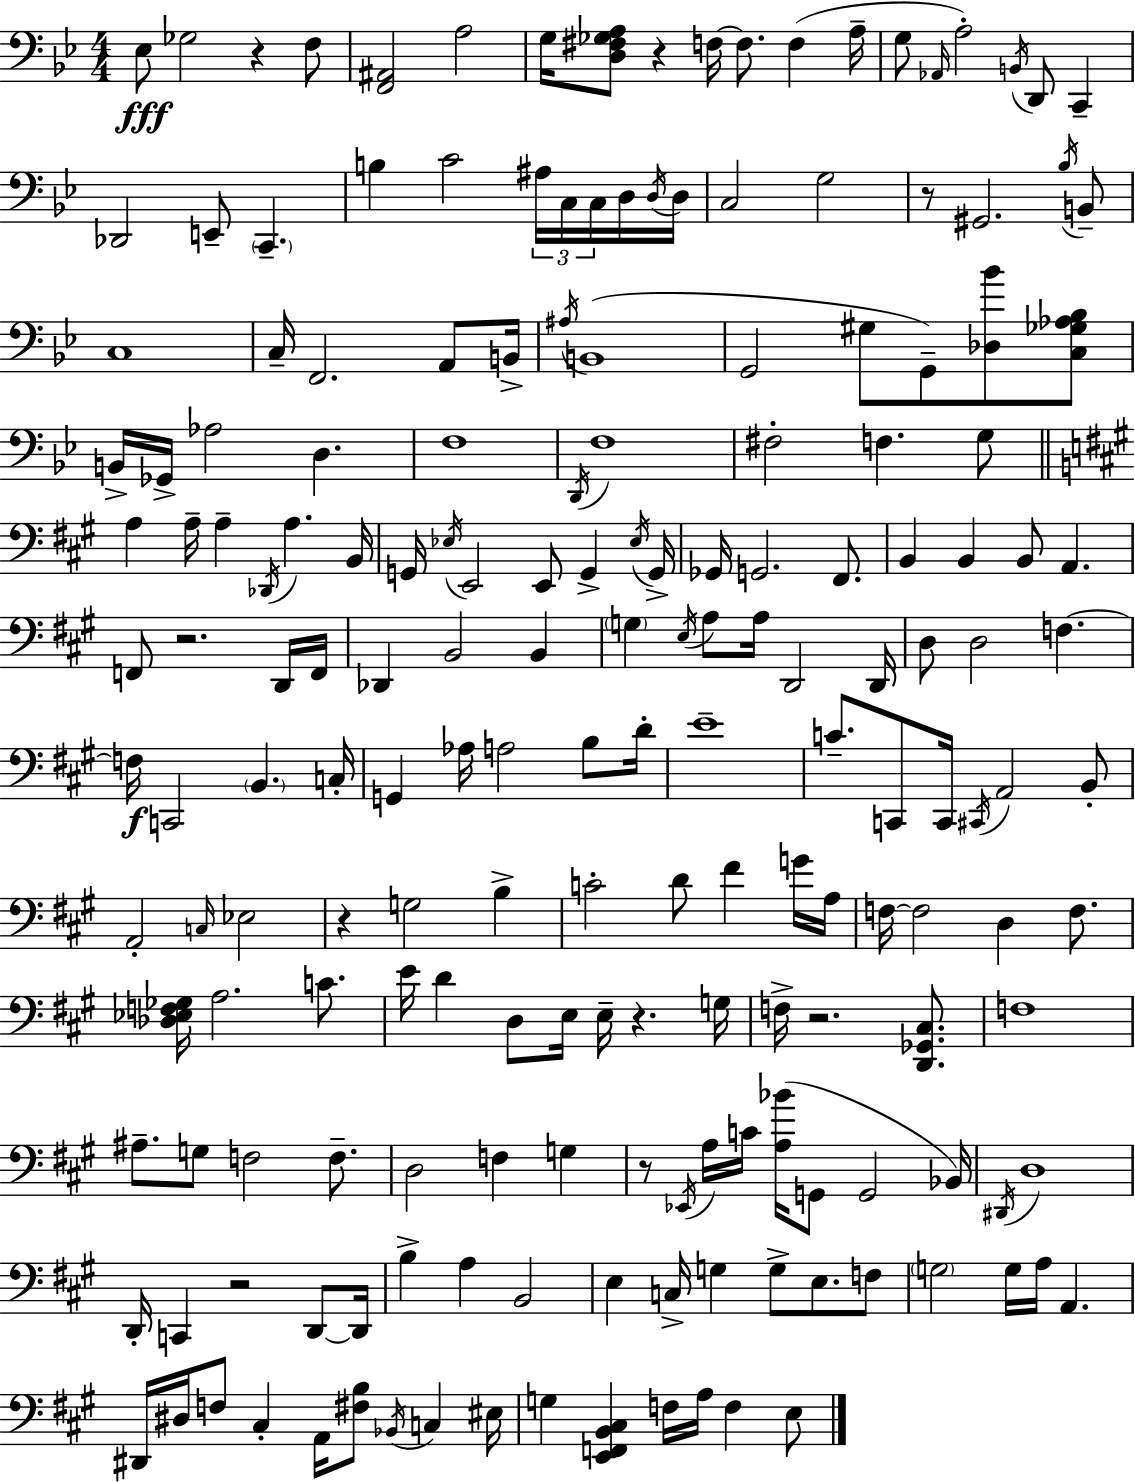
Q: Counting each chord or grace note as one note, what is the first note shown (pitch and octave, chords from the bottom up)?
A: Eb3